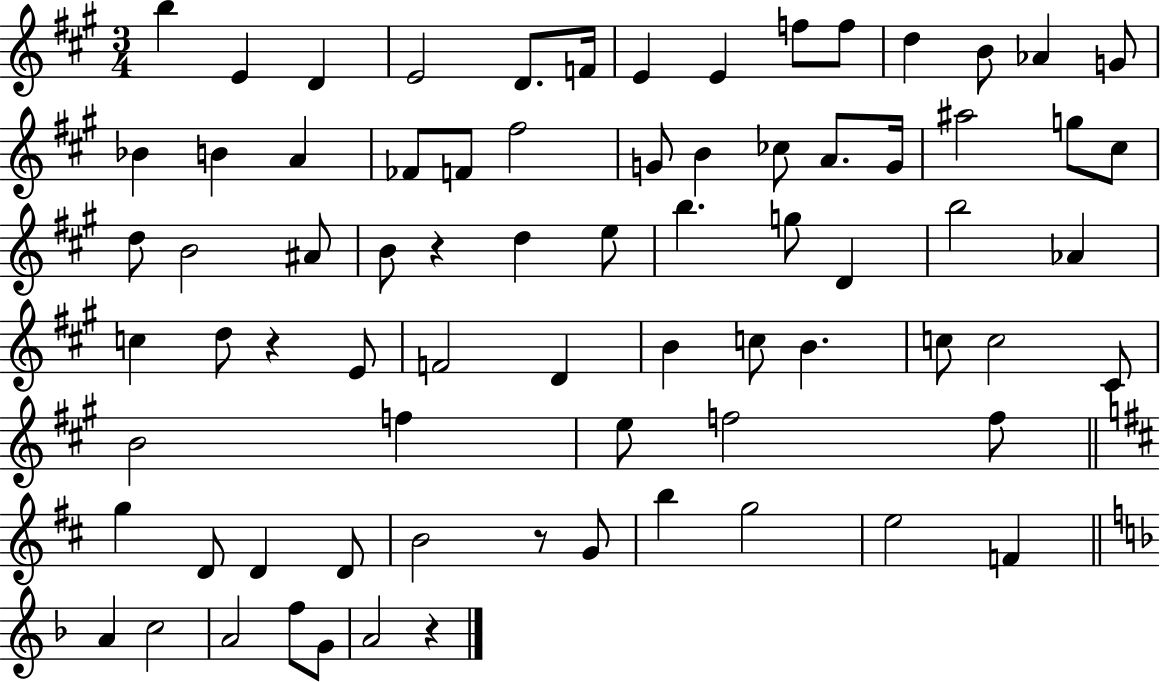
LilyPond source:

{
  \clef treble
  \numericTimeSignature
  \time 3/4
  \key a \major
  b''4 e'4 d'4 | e'2 d'8. f'16 | e'4 e'4 f''8 f''8 | d''4 b'8 aes'4 g'8 | \break bes'4 b'4 a'4 | fes'8 f'8 fis''2 | g'8 b'4 ces''8 a'8. g'16 | ais''2 g''8 cis''8 | \break d''8 b'2 ais'8 | b'8 r4 d''4 e''8 | b''4. g''8 d'4 | b''2 aes'4 | \break c''4 d''8 r4 e'8 | f'2 d'4 | b'4 c''8 b'4. | c''8 c''2 cis'8 | \break b'2 f''4 | e''8 f''2 f''8 | \bar "||" \break \key d \major g''4 d'8 d'4 d'8 | b'2 r8 g'8 | b''4 g''2 | e''2 f'4 | \break \bar "||" \break \key f \major a'4 c''2 | a'2 f''8 g'8 | a'2 r4 | \bar "|."
}